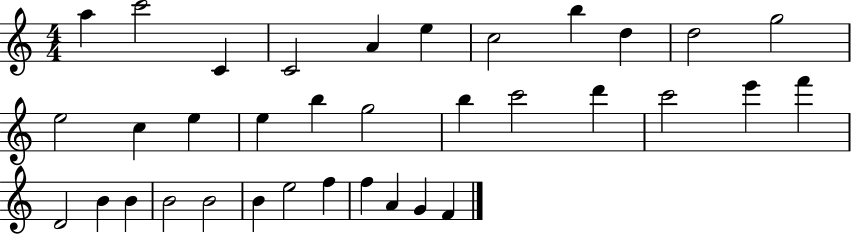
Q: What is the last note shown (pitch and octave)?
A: F4